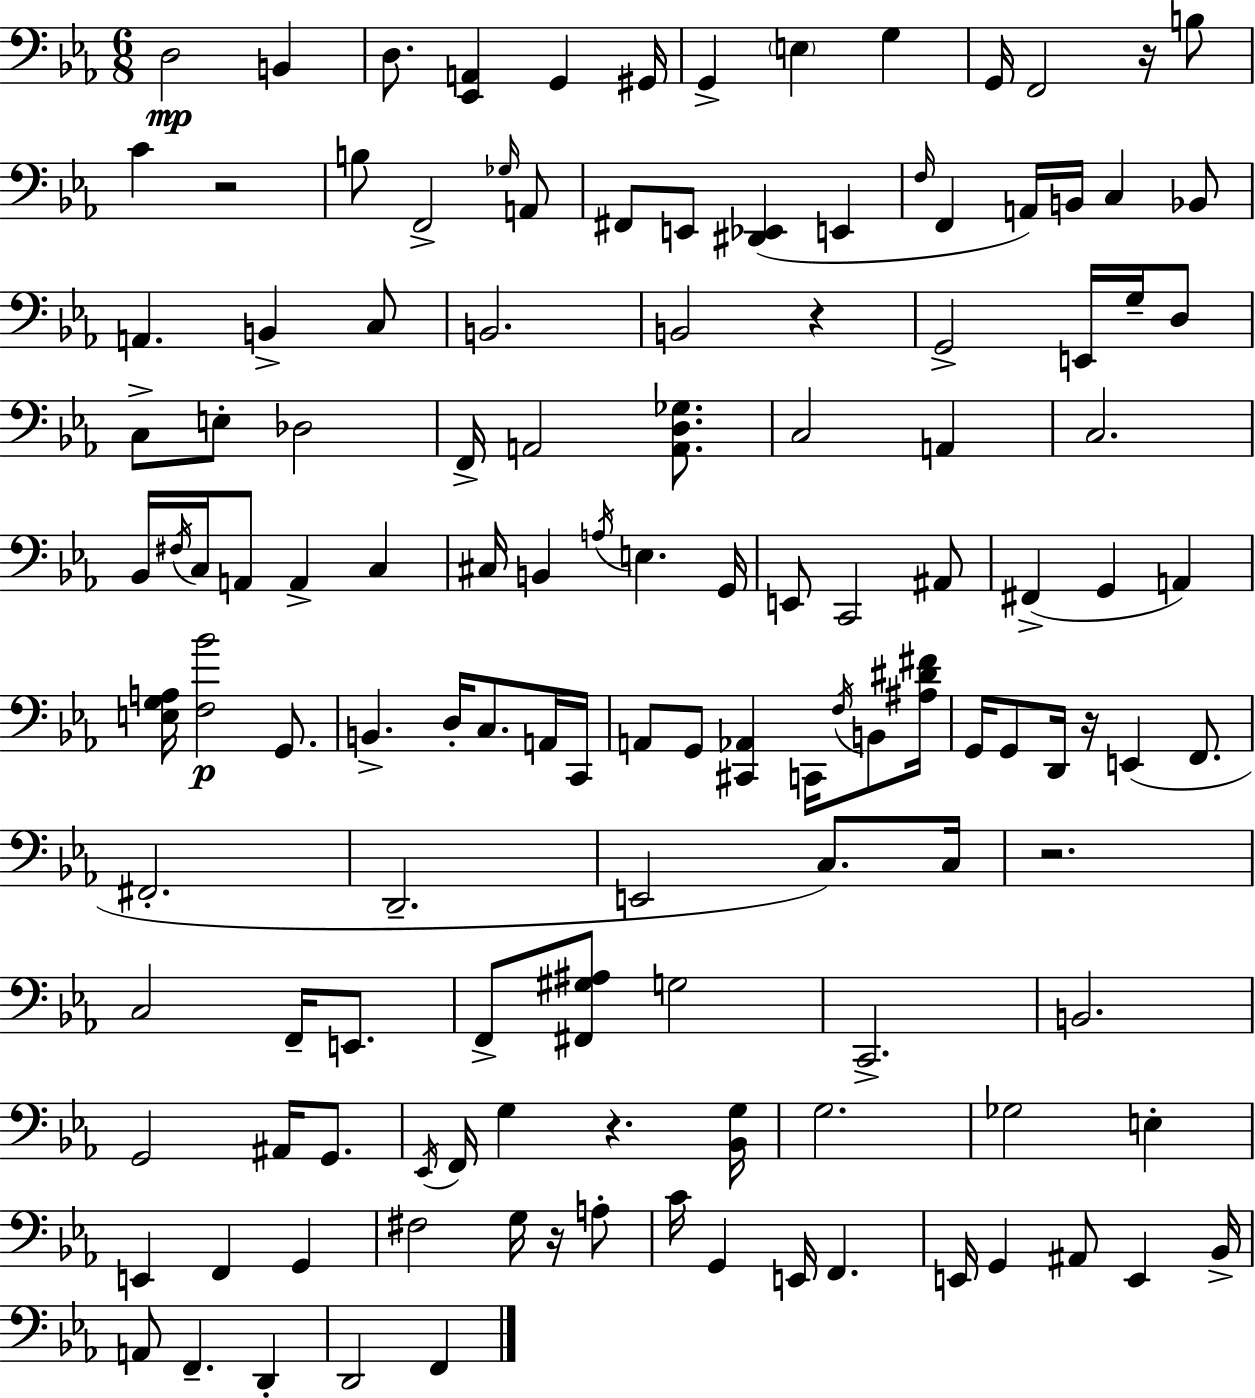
{
  \clef bass
  \numericTimeSignature
  \time 6/8
  \key ees \major
  d2\mp b,4 | d8. <ees, a,>4 g,4 gis,16 | g,4-> \parenthesize e4 g4 | g,16 f,2 r16 b8 | \break c'4 r2 | b8 f,2-> \grace { ges16 } a,8 | fis,8 e,8 <dis, ees,>4( e,4 | \grace { f16 } f,4 a,16) b,16 c4 bes,8 | \break a,4. b,4-> c8 | b,2. | b,2 r4 | g,2-> e,16 g16-- d8 | \break c8-> e8-. des2 | f,16-> a,2 <a, d ges>8. | c2 a,4 | c2. | \break bes,16 \acciaccatura { fis16 } c16 a,8 a,4-> c4 | cis16 b,4 \acciaccatura { a16 } e4. g,16 | e,8 c,2 ais,8 | fis,4->( g,4 a,4) | \break <e g a>16 <f bes'>2\p g,8. | b,4.-> d16-. c8. a,16 c,16 | a,8 g,8 <cis, aes,>4 c,16 \acciaccatura { f16 } b,8 <ais dis' fis'>16 | g,16 g,8 d,16 r16 e,4( f,8. | \break fis,2.-. | d,2.-- | e,2 c8.) c16 | r2. | \break c2 f,16-- e,8. | f,8-> <fis, gis ais>8 g2 | c,2.-> | b,2. | \break g,2 ais,16 g,8. | \acciaccatura { ees,16 } f,16 g4 r4. <bes, g>16 | g2. | ges2 e4-. | \break e,4 f,4 g,4 | fis2 g16 r16 a8-. | c'16 g,4 e,16 f,4. | e,16 g,4 ais,8 e,4 bes,16-> | \break a,8 f,4.-- d,4-. | d,2 f,4 | \bar "|."
}